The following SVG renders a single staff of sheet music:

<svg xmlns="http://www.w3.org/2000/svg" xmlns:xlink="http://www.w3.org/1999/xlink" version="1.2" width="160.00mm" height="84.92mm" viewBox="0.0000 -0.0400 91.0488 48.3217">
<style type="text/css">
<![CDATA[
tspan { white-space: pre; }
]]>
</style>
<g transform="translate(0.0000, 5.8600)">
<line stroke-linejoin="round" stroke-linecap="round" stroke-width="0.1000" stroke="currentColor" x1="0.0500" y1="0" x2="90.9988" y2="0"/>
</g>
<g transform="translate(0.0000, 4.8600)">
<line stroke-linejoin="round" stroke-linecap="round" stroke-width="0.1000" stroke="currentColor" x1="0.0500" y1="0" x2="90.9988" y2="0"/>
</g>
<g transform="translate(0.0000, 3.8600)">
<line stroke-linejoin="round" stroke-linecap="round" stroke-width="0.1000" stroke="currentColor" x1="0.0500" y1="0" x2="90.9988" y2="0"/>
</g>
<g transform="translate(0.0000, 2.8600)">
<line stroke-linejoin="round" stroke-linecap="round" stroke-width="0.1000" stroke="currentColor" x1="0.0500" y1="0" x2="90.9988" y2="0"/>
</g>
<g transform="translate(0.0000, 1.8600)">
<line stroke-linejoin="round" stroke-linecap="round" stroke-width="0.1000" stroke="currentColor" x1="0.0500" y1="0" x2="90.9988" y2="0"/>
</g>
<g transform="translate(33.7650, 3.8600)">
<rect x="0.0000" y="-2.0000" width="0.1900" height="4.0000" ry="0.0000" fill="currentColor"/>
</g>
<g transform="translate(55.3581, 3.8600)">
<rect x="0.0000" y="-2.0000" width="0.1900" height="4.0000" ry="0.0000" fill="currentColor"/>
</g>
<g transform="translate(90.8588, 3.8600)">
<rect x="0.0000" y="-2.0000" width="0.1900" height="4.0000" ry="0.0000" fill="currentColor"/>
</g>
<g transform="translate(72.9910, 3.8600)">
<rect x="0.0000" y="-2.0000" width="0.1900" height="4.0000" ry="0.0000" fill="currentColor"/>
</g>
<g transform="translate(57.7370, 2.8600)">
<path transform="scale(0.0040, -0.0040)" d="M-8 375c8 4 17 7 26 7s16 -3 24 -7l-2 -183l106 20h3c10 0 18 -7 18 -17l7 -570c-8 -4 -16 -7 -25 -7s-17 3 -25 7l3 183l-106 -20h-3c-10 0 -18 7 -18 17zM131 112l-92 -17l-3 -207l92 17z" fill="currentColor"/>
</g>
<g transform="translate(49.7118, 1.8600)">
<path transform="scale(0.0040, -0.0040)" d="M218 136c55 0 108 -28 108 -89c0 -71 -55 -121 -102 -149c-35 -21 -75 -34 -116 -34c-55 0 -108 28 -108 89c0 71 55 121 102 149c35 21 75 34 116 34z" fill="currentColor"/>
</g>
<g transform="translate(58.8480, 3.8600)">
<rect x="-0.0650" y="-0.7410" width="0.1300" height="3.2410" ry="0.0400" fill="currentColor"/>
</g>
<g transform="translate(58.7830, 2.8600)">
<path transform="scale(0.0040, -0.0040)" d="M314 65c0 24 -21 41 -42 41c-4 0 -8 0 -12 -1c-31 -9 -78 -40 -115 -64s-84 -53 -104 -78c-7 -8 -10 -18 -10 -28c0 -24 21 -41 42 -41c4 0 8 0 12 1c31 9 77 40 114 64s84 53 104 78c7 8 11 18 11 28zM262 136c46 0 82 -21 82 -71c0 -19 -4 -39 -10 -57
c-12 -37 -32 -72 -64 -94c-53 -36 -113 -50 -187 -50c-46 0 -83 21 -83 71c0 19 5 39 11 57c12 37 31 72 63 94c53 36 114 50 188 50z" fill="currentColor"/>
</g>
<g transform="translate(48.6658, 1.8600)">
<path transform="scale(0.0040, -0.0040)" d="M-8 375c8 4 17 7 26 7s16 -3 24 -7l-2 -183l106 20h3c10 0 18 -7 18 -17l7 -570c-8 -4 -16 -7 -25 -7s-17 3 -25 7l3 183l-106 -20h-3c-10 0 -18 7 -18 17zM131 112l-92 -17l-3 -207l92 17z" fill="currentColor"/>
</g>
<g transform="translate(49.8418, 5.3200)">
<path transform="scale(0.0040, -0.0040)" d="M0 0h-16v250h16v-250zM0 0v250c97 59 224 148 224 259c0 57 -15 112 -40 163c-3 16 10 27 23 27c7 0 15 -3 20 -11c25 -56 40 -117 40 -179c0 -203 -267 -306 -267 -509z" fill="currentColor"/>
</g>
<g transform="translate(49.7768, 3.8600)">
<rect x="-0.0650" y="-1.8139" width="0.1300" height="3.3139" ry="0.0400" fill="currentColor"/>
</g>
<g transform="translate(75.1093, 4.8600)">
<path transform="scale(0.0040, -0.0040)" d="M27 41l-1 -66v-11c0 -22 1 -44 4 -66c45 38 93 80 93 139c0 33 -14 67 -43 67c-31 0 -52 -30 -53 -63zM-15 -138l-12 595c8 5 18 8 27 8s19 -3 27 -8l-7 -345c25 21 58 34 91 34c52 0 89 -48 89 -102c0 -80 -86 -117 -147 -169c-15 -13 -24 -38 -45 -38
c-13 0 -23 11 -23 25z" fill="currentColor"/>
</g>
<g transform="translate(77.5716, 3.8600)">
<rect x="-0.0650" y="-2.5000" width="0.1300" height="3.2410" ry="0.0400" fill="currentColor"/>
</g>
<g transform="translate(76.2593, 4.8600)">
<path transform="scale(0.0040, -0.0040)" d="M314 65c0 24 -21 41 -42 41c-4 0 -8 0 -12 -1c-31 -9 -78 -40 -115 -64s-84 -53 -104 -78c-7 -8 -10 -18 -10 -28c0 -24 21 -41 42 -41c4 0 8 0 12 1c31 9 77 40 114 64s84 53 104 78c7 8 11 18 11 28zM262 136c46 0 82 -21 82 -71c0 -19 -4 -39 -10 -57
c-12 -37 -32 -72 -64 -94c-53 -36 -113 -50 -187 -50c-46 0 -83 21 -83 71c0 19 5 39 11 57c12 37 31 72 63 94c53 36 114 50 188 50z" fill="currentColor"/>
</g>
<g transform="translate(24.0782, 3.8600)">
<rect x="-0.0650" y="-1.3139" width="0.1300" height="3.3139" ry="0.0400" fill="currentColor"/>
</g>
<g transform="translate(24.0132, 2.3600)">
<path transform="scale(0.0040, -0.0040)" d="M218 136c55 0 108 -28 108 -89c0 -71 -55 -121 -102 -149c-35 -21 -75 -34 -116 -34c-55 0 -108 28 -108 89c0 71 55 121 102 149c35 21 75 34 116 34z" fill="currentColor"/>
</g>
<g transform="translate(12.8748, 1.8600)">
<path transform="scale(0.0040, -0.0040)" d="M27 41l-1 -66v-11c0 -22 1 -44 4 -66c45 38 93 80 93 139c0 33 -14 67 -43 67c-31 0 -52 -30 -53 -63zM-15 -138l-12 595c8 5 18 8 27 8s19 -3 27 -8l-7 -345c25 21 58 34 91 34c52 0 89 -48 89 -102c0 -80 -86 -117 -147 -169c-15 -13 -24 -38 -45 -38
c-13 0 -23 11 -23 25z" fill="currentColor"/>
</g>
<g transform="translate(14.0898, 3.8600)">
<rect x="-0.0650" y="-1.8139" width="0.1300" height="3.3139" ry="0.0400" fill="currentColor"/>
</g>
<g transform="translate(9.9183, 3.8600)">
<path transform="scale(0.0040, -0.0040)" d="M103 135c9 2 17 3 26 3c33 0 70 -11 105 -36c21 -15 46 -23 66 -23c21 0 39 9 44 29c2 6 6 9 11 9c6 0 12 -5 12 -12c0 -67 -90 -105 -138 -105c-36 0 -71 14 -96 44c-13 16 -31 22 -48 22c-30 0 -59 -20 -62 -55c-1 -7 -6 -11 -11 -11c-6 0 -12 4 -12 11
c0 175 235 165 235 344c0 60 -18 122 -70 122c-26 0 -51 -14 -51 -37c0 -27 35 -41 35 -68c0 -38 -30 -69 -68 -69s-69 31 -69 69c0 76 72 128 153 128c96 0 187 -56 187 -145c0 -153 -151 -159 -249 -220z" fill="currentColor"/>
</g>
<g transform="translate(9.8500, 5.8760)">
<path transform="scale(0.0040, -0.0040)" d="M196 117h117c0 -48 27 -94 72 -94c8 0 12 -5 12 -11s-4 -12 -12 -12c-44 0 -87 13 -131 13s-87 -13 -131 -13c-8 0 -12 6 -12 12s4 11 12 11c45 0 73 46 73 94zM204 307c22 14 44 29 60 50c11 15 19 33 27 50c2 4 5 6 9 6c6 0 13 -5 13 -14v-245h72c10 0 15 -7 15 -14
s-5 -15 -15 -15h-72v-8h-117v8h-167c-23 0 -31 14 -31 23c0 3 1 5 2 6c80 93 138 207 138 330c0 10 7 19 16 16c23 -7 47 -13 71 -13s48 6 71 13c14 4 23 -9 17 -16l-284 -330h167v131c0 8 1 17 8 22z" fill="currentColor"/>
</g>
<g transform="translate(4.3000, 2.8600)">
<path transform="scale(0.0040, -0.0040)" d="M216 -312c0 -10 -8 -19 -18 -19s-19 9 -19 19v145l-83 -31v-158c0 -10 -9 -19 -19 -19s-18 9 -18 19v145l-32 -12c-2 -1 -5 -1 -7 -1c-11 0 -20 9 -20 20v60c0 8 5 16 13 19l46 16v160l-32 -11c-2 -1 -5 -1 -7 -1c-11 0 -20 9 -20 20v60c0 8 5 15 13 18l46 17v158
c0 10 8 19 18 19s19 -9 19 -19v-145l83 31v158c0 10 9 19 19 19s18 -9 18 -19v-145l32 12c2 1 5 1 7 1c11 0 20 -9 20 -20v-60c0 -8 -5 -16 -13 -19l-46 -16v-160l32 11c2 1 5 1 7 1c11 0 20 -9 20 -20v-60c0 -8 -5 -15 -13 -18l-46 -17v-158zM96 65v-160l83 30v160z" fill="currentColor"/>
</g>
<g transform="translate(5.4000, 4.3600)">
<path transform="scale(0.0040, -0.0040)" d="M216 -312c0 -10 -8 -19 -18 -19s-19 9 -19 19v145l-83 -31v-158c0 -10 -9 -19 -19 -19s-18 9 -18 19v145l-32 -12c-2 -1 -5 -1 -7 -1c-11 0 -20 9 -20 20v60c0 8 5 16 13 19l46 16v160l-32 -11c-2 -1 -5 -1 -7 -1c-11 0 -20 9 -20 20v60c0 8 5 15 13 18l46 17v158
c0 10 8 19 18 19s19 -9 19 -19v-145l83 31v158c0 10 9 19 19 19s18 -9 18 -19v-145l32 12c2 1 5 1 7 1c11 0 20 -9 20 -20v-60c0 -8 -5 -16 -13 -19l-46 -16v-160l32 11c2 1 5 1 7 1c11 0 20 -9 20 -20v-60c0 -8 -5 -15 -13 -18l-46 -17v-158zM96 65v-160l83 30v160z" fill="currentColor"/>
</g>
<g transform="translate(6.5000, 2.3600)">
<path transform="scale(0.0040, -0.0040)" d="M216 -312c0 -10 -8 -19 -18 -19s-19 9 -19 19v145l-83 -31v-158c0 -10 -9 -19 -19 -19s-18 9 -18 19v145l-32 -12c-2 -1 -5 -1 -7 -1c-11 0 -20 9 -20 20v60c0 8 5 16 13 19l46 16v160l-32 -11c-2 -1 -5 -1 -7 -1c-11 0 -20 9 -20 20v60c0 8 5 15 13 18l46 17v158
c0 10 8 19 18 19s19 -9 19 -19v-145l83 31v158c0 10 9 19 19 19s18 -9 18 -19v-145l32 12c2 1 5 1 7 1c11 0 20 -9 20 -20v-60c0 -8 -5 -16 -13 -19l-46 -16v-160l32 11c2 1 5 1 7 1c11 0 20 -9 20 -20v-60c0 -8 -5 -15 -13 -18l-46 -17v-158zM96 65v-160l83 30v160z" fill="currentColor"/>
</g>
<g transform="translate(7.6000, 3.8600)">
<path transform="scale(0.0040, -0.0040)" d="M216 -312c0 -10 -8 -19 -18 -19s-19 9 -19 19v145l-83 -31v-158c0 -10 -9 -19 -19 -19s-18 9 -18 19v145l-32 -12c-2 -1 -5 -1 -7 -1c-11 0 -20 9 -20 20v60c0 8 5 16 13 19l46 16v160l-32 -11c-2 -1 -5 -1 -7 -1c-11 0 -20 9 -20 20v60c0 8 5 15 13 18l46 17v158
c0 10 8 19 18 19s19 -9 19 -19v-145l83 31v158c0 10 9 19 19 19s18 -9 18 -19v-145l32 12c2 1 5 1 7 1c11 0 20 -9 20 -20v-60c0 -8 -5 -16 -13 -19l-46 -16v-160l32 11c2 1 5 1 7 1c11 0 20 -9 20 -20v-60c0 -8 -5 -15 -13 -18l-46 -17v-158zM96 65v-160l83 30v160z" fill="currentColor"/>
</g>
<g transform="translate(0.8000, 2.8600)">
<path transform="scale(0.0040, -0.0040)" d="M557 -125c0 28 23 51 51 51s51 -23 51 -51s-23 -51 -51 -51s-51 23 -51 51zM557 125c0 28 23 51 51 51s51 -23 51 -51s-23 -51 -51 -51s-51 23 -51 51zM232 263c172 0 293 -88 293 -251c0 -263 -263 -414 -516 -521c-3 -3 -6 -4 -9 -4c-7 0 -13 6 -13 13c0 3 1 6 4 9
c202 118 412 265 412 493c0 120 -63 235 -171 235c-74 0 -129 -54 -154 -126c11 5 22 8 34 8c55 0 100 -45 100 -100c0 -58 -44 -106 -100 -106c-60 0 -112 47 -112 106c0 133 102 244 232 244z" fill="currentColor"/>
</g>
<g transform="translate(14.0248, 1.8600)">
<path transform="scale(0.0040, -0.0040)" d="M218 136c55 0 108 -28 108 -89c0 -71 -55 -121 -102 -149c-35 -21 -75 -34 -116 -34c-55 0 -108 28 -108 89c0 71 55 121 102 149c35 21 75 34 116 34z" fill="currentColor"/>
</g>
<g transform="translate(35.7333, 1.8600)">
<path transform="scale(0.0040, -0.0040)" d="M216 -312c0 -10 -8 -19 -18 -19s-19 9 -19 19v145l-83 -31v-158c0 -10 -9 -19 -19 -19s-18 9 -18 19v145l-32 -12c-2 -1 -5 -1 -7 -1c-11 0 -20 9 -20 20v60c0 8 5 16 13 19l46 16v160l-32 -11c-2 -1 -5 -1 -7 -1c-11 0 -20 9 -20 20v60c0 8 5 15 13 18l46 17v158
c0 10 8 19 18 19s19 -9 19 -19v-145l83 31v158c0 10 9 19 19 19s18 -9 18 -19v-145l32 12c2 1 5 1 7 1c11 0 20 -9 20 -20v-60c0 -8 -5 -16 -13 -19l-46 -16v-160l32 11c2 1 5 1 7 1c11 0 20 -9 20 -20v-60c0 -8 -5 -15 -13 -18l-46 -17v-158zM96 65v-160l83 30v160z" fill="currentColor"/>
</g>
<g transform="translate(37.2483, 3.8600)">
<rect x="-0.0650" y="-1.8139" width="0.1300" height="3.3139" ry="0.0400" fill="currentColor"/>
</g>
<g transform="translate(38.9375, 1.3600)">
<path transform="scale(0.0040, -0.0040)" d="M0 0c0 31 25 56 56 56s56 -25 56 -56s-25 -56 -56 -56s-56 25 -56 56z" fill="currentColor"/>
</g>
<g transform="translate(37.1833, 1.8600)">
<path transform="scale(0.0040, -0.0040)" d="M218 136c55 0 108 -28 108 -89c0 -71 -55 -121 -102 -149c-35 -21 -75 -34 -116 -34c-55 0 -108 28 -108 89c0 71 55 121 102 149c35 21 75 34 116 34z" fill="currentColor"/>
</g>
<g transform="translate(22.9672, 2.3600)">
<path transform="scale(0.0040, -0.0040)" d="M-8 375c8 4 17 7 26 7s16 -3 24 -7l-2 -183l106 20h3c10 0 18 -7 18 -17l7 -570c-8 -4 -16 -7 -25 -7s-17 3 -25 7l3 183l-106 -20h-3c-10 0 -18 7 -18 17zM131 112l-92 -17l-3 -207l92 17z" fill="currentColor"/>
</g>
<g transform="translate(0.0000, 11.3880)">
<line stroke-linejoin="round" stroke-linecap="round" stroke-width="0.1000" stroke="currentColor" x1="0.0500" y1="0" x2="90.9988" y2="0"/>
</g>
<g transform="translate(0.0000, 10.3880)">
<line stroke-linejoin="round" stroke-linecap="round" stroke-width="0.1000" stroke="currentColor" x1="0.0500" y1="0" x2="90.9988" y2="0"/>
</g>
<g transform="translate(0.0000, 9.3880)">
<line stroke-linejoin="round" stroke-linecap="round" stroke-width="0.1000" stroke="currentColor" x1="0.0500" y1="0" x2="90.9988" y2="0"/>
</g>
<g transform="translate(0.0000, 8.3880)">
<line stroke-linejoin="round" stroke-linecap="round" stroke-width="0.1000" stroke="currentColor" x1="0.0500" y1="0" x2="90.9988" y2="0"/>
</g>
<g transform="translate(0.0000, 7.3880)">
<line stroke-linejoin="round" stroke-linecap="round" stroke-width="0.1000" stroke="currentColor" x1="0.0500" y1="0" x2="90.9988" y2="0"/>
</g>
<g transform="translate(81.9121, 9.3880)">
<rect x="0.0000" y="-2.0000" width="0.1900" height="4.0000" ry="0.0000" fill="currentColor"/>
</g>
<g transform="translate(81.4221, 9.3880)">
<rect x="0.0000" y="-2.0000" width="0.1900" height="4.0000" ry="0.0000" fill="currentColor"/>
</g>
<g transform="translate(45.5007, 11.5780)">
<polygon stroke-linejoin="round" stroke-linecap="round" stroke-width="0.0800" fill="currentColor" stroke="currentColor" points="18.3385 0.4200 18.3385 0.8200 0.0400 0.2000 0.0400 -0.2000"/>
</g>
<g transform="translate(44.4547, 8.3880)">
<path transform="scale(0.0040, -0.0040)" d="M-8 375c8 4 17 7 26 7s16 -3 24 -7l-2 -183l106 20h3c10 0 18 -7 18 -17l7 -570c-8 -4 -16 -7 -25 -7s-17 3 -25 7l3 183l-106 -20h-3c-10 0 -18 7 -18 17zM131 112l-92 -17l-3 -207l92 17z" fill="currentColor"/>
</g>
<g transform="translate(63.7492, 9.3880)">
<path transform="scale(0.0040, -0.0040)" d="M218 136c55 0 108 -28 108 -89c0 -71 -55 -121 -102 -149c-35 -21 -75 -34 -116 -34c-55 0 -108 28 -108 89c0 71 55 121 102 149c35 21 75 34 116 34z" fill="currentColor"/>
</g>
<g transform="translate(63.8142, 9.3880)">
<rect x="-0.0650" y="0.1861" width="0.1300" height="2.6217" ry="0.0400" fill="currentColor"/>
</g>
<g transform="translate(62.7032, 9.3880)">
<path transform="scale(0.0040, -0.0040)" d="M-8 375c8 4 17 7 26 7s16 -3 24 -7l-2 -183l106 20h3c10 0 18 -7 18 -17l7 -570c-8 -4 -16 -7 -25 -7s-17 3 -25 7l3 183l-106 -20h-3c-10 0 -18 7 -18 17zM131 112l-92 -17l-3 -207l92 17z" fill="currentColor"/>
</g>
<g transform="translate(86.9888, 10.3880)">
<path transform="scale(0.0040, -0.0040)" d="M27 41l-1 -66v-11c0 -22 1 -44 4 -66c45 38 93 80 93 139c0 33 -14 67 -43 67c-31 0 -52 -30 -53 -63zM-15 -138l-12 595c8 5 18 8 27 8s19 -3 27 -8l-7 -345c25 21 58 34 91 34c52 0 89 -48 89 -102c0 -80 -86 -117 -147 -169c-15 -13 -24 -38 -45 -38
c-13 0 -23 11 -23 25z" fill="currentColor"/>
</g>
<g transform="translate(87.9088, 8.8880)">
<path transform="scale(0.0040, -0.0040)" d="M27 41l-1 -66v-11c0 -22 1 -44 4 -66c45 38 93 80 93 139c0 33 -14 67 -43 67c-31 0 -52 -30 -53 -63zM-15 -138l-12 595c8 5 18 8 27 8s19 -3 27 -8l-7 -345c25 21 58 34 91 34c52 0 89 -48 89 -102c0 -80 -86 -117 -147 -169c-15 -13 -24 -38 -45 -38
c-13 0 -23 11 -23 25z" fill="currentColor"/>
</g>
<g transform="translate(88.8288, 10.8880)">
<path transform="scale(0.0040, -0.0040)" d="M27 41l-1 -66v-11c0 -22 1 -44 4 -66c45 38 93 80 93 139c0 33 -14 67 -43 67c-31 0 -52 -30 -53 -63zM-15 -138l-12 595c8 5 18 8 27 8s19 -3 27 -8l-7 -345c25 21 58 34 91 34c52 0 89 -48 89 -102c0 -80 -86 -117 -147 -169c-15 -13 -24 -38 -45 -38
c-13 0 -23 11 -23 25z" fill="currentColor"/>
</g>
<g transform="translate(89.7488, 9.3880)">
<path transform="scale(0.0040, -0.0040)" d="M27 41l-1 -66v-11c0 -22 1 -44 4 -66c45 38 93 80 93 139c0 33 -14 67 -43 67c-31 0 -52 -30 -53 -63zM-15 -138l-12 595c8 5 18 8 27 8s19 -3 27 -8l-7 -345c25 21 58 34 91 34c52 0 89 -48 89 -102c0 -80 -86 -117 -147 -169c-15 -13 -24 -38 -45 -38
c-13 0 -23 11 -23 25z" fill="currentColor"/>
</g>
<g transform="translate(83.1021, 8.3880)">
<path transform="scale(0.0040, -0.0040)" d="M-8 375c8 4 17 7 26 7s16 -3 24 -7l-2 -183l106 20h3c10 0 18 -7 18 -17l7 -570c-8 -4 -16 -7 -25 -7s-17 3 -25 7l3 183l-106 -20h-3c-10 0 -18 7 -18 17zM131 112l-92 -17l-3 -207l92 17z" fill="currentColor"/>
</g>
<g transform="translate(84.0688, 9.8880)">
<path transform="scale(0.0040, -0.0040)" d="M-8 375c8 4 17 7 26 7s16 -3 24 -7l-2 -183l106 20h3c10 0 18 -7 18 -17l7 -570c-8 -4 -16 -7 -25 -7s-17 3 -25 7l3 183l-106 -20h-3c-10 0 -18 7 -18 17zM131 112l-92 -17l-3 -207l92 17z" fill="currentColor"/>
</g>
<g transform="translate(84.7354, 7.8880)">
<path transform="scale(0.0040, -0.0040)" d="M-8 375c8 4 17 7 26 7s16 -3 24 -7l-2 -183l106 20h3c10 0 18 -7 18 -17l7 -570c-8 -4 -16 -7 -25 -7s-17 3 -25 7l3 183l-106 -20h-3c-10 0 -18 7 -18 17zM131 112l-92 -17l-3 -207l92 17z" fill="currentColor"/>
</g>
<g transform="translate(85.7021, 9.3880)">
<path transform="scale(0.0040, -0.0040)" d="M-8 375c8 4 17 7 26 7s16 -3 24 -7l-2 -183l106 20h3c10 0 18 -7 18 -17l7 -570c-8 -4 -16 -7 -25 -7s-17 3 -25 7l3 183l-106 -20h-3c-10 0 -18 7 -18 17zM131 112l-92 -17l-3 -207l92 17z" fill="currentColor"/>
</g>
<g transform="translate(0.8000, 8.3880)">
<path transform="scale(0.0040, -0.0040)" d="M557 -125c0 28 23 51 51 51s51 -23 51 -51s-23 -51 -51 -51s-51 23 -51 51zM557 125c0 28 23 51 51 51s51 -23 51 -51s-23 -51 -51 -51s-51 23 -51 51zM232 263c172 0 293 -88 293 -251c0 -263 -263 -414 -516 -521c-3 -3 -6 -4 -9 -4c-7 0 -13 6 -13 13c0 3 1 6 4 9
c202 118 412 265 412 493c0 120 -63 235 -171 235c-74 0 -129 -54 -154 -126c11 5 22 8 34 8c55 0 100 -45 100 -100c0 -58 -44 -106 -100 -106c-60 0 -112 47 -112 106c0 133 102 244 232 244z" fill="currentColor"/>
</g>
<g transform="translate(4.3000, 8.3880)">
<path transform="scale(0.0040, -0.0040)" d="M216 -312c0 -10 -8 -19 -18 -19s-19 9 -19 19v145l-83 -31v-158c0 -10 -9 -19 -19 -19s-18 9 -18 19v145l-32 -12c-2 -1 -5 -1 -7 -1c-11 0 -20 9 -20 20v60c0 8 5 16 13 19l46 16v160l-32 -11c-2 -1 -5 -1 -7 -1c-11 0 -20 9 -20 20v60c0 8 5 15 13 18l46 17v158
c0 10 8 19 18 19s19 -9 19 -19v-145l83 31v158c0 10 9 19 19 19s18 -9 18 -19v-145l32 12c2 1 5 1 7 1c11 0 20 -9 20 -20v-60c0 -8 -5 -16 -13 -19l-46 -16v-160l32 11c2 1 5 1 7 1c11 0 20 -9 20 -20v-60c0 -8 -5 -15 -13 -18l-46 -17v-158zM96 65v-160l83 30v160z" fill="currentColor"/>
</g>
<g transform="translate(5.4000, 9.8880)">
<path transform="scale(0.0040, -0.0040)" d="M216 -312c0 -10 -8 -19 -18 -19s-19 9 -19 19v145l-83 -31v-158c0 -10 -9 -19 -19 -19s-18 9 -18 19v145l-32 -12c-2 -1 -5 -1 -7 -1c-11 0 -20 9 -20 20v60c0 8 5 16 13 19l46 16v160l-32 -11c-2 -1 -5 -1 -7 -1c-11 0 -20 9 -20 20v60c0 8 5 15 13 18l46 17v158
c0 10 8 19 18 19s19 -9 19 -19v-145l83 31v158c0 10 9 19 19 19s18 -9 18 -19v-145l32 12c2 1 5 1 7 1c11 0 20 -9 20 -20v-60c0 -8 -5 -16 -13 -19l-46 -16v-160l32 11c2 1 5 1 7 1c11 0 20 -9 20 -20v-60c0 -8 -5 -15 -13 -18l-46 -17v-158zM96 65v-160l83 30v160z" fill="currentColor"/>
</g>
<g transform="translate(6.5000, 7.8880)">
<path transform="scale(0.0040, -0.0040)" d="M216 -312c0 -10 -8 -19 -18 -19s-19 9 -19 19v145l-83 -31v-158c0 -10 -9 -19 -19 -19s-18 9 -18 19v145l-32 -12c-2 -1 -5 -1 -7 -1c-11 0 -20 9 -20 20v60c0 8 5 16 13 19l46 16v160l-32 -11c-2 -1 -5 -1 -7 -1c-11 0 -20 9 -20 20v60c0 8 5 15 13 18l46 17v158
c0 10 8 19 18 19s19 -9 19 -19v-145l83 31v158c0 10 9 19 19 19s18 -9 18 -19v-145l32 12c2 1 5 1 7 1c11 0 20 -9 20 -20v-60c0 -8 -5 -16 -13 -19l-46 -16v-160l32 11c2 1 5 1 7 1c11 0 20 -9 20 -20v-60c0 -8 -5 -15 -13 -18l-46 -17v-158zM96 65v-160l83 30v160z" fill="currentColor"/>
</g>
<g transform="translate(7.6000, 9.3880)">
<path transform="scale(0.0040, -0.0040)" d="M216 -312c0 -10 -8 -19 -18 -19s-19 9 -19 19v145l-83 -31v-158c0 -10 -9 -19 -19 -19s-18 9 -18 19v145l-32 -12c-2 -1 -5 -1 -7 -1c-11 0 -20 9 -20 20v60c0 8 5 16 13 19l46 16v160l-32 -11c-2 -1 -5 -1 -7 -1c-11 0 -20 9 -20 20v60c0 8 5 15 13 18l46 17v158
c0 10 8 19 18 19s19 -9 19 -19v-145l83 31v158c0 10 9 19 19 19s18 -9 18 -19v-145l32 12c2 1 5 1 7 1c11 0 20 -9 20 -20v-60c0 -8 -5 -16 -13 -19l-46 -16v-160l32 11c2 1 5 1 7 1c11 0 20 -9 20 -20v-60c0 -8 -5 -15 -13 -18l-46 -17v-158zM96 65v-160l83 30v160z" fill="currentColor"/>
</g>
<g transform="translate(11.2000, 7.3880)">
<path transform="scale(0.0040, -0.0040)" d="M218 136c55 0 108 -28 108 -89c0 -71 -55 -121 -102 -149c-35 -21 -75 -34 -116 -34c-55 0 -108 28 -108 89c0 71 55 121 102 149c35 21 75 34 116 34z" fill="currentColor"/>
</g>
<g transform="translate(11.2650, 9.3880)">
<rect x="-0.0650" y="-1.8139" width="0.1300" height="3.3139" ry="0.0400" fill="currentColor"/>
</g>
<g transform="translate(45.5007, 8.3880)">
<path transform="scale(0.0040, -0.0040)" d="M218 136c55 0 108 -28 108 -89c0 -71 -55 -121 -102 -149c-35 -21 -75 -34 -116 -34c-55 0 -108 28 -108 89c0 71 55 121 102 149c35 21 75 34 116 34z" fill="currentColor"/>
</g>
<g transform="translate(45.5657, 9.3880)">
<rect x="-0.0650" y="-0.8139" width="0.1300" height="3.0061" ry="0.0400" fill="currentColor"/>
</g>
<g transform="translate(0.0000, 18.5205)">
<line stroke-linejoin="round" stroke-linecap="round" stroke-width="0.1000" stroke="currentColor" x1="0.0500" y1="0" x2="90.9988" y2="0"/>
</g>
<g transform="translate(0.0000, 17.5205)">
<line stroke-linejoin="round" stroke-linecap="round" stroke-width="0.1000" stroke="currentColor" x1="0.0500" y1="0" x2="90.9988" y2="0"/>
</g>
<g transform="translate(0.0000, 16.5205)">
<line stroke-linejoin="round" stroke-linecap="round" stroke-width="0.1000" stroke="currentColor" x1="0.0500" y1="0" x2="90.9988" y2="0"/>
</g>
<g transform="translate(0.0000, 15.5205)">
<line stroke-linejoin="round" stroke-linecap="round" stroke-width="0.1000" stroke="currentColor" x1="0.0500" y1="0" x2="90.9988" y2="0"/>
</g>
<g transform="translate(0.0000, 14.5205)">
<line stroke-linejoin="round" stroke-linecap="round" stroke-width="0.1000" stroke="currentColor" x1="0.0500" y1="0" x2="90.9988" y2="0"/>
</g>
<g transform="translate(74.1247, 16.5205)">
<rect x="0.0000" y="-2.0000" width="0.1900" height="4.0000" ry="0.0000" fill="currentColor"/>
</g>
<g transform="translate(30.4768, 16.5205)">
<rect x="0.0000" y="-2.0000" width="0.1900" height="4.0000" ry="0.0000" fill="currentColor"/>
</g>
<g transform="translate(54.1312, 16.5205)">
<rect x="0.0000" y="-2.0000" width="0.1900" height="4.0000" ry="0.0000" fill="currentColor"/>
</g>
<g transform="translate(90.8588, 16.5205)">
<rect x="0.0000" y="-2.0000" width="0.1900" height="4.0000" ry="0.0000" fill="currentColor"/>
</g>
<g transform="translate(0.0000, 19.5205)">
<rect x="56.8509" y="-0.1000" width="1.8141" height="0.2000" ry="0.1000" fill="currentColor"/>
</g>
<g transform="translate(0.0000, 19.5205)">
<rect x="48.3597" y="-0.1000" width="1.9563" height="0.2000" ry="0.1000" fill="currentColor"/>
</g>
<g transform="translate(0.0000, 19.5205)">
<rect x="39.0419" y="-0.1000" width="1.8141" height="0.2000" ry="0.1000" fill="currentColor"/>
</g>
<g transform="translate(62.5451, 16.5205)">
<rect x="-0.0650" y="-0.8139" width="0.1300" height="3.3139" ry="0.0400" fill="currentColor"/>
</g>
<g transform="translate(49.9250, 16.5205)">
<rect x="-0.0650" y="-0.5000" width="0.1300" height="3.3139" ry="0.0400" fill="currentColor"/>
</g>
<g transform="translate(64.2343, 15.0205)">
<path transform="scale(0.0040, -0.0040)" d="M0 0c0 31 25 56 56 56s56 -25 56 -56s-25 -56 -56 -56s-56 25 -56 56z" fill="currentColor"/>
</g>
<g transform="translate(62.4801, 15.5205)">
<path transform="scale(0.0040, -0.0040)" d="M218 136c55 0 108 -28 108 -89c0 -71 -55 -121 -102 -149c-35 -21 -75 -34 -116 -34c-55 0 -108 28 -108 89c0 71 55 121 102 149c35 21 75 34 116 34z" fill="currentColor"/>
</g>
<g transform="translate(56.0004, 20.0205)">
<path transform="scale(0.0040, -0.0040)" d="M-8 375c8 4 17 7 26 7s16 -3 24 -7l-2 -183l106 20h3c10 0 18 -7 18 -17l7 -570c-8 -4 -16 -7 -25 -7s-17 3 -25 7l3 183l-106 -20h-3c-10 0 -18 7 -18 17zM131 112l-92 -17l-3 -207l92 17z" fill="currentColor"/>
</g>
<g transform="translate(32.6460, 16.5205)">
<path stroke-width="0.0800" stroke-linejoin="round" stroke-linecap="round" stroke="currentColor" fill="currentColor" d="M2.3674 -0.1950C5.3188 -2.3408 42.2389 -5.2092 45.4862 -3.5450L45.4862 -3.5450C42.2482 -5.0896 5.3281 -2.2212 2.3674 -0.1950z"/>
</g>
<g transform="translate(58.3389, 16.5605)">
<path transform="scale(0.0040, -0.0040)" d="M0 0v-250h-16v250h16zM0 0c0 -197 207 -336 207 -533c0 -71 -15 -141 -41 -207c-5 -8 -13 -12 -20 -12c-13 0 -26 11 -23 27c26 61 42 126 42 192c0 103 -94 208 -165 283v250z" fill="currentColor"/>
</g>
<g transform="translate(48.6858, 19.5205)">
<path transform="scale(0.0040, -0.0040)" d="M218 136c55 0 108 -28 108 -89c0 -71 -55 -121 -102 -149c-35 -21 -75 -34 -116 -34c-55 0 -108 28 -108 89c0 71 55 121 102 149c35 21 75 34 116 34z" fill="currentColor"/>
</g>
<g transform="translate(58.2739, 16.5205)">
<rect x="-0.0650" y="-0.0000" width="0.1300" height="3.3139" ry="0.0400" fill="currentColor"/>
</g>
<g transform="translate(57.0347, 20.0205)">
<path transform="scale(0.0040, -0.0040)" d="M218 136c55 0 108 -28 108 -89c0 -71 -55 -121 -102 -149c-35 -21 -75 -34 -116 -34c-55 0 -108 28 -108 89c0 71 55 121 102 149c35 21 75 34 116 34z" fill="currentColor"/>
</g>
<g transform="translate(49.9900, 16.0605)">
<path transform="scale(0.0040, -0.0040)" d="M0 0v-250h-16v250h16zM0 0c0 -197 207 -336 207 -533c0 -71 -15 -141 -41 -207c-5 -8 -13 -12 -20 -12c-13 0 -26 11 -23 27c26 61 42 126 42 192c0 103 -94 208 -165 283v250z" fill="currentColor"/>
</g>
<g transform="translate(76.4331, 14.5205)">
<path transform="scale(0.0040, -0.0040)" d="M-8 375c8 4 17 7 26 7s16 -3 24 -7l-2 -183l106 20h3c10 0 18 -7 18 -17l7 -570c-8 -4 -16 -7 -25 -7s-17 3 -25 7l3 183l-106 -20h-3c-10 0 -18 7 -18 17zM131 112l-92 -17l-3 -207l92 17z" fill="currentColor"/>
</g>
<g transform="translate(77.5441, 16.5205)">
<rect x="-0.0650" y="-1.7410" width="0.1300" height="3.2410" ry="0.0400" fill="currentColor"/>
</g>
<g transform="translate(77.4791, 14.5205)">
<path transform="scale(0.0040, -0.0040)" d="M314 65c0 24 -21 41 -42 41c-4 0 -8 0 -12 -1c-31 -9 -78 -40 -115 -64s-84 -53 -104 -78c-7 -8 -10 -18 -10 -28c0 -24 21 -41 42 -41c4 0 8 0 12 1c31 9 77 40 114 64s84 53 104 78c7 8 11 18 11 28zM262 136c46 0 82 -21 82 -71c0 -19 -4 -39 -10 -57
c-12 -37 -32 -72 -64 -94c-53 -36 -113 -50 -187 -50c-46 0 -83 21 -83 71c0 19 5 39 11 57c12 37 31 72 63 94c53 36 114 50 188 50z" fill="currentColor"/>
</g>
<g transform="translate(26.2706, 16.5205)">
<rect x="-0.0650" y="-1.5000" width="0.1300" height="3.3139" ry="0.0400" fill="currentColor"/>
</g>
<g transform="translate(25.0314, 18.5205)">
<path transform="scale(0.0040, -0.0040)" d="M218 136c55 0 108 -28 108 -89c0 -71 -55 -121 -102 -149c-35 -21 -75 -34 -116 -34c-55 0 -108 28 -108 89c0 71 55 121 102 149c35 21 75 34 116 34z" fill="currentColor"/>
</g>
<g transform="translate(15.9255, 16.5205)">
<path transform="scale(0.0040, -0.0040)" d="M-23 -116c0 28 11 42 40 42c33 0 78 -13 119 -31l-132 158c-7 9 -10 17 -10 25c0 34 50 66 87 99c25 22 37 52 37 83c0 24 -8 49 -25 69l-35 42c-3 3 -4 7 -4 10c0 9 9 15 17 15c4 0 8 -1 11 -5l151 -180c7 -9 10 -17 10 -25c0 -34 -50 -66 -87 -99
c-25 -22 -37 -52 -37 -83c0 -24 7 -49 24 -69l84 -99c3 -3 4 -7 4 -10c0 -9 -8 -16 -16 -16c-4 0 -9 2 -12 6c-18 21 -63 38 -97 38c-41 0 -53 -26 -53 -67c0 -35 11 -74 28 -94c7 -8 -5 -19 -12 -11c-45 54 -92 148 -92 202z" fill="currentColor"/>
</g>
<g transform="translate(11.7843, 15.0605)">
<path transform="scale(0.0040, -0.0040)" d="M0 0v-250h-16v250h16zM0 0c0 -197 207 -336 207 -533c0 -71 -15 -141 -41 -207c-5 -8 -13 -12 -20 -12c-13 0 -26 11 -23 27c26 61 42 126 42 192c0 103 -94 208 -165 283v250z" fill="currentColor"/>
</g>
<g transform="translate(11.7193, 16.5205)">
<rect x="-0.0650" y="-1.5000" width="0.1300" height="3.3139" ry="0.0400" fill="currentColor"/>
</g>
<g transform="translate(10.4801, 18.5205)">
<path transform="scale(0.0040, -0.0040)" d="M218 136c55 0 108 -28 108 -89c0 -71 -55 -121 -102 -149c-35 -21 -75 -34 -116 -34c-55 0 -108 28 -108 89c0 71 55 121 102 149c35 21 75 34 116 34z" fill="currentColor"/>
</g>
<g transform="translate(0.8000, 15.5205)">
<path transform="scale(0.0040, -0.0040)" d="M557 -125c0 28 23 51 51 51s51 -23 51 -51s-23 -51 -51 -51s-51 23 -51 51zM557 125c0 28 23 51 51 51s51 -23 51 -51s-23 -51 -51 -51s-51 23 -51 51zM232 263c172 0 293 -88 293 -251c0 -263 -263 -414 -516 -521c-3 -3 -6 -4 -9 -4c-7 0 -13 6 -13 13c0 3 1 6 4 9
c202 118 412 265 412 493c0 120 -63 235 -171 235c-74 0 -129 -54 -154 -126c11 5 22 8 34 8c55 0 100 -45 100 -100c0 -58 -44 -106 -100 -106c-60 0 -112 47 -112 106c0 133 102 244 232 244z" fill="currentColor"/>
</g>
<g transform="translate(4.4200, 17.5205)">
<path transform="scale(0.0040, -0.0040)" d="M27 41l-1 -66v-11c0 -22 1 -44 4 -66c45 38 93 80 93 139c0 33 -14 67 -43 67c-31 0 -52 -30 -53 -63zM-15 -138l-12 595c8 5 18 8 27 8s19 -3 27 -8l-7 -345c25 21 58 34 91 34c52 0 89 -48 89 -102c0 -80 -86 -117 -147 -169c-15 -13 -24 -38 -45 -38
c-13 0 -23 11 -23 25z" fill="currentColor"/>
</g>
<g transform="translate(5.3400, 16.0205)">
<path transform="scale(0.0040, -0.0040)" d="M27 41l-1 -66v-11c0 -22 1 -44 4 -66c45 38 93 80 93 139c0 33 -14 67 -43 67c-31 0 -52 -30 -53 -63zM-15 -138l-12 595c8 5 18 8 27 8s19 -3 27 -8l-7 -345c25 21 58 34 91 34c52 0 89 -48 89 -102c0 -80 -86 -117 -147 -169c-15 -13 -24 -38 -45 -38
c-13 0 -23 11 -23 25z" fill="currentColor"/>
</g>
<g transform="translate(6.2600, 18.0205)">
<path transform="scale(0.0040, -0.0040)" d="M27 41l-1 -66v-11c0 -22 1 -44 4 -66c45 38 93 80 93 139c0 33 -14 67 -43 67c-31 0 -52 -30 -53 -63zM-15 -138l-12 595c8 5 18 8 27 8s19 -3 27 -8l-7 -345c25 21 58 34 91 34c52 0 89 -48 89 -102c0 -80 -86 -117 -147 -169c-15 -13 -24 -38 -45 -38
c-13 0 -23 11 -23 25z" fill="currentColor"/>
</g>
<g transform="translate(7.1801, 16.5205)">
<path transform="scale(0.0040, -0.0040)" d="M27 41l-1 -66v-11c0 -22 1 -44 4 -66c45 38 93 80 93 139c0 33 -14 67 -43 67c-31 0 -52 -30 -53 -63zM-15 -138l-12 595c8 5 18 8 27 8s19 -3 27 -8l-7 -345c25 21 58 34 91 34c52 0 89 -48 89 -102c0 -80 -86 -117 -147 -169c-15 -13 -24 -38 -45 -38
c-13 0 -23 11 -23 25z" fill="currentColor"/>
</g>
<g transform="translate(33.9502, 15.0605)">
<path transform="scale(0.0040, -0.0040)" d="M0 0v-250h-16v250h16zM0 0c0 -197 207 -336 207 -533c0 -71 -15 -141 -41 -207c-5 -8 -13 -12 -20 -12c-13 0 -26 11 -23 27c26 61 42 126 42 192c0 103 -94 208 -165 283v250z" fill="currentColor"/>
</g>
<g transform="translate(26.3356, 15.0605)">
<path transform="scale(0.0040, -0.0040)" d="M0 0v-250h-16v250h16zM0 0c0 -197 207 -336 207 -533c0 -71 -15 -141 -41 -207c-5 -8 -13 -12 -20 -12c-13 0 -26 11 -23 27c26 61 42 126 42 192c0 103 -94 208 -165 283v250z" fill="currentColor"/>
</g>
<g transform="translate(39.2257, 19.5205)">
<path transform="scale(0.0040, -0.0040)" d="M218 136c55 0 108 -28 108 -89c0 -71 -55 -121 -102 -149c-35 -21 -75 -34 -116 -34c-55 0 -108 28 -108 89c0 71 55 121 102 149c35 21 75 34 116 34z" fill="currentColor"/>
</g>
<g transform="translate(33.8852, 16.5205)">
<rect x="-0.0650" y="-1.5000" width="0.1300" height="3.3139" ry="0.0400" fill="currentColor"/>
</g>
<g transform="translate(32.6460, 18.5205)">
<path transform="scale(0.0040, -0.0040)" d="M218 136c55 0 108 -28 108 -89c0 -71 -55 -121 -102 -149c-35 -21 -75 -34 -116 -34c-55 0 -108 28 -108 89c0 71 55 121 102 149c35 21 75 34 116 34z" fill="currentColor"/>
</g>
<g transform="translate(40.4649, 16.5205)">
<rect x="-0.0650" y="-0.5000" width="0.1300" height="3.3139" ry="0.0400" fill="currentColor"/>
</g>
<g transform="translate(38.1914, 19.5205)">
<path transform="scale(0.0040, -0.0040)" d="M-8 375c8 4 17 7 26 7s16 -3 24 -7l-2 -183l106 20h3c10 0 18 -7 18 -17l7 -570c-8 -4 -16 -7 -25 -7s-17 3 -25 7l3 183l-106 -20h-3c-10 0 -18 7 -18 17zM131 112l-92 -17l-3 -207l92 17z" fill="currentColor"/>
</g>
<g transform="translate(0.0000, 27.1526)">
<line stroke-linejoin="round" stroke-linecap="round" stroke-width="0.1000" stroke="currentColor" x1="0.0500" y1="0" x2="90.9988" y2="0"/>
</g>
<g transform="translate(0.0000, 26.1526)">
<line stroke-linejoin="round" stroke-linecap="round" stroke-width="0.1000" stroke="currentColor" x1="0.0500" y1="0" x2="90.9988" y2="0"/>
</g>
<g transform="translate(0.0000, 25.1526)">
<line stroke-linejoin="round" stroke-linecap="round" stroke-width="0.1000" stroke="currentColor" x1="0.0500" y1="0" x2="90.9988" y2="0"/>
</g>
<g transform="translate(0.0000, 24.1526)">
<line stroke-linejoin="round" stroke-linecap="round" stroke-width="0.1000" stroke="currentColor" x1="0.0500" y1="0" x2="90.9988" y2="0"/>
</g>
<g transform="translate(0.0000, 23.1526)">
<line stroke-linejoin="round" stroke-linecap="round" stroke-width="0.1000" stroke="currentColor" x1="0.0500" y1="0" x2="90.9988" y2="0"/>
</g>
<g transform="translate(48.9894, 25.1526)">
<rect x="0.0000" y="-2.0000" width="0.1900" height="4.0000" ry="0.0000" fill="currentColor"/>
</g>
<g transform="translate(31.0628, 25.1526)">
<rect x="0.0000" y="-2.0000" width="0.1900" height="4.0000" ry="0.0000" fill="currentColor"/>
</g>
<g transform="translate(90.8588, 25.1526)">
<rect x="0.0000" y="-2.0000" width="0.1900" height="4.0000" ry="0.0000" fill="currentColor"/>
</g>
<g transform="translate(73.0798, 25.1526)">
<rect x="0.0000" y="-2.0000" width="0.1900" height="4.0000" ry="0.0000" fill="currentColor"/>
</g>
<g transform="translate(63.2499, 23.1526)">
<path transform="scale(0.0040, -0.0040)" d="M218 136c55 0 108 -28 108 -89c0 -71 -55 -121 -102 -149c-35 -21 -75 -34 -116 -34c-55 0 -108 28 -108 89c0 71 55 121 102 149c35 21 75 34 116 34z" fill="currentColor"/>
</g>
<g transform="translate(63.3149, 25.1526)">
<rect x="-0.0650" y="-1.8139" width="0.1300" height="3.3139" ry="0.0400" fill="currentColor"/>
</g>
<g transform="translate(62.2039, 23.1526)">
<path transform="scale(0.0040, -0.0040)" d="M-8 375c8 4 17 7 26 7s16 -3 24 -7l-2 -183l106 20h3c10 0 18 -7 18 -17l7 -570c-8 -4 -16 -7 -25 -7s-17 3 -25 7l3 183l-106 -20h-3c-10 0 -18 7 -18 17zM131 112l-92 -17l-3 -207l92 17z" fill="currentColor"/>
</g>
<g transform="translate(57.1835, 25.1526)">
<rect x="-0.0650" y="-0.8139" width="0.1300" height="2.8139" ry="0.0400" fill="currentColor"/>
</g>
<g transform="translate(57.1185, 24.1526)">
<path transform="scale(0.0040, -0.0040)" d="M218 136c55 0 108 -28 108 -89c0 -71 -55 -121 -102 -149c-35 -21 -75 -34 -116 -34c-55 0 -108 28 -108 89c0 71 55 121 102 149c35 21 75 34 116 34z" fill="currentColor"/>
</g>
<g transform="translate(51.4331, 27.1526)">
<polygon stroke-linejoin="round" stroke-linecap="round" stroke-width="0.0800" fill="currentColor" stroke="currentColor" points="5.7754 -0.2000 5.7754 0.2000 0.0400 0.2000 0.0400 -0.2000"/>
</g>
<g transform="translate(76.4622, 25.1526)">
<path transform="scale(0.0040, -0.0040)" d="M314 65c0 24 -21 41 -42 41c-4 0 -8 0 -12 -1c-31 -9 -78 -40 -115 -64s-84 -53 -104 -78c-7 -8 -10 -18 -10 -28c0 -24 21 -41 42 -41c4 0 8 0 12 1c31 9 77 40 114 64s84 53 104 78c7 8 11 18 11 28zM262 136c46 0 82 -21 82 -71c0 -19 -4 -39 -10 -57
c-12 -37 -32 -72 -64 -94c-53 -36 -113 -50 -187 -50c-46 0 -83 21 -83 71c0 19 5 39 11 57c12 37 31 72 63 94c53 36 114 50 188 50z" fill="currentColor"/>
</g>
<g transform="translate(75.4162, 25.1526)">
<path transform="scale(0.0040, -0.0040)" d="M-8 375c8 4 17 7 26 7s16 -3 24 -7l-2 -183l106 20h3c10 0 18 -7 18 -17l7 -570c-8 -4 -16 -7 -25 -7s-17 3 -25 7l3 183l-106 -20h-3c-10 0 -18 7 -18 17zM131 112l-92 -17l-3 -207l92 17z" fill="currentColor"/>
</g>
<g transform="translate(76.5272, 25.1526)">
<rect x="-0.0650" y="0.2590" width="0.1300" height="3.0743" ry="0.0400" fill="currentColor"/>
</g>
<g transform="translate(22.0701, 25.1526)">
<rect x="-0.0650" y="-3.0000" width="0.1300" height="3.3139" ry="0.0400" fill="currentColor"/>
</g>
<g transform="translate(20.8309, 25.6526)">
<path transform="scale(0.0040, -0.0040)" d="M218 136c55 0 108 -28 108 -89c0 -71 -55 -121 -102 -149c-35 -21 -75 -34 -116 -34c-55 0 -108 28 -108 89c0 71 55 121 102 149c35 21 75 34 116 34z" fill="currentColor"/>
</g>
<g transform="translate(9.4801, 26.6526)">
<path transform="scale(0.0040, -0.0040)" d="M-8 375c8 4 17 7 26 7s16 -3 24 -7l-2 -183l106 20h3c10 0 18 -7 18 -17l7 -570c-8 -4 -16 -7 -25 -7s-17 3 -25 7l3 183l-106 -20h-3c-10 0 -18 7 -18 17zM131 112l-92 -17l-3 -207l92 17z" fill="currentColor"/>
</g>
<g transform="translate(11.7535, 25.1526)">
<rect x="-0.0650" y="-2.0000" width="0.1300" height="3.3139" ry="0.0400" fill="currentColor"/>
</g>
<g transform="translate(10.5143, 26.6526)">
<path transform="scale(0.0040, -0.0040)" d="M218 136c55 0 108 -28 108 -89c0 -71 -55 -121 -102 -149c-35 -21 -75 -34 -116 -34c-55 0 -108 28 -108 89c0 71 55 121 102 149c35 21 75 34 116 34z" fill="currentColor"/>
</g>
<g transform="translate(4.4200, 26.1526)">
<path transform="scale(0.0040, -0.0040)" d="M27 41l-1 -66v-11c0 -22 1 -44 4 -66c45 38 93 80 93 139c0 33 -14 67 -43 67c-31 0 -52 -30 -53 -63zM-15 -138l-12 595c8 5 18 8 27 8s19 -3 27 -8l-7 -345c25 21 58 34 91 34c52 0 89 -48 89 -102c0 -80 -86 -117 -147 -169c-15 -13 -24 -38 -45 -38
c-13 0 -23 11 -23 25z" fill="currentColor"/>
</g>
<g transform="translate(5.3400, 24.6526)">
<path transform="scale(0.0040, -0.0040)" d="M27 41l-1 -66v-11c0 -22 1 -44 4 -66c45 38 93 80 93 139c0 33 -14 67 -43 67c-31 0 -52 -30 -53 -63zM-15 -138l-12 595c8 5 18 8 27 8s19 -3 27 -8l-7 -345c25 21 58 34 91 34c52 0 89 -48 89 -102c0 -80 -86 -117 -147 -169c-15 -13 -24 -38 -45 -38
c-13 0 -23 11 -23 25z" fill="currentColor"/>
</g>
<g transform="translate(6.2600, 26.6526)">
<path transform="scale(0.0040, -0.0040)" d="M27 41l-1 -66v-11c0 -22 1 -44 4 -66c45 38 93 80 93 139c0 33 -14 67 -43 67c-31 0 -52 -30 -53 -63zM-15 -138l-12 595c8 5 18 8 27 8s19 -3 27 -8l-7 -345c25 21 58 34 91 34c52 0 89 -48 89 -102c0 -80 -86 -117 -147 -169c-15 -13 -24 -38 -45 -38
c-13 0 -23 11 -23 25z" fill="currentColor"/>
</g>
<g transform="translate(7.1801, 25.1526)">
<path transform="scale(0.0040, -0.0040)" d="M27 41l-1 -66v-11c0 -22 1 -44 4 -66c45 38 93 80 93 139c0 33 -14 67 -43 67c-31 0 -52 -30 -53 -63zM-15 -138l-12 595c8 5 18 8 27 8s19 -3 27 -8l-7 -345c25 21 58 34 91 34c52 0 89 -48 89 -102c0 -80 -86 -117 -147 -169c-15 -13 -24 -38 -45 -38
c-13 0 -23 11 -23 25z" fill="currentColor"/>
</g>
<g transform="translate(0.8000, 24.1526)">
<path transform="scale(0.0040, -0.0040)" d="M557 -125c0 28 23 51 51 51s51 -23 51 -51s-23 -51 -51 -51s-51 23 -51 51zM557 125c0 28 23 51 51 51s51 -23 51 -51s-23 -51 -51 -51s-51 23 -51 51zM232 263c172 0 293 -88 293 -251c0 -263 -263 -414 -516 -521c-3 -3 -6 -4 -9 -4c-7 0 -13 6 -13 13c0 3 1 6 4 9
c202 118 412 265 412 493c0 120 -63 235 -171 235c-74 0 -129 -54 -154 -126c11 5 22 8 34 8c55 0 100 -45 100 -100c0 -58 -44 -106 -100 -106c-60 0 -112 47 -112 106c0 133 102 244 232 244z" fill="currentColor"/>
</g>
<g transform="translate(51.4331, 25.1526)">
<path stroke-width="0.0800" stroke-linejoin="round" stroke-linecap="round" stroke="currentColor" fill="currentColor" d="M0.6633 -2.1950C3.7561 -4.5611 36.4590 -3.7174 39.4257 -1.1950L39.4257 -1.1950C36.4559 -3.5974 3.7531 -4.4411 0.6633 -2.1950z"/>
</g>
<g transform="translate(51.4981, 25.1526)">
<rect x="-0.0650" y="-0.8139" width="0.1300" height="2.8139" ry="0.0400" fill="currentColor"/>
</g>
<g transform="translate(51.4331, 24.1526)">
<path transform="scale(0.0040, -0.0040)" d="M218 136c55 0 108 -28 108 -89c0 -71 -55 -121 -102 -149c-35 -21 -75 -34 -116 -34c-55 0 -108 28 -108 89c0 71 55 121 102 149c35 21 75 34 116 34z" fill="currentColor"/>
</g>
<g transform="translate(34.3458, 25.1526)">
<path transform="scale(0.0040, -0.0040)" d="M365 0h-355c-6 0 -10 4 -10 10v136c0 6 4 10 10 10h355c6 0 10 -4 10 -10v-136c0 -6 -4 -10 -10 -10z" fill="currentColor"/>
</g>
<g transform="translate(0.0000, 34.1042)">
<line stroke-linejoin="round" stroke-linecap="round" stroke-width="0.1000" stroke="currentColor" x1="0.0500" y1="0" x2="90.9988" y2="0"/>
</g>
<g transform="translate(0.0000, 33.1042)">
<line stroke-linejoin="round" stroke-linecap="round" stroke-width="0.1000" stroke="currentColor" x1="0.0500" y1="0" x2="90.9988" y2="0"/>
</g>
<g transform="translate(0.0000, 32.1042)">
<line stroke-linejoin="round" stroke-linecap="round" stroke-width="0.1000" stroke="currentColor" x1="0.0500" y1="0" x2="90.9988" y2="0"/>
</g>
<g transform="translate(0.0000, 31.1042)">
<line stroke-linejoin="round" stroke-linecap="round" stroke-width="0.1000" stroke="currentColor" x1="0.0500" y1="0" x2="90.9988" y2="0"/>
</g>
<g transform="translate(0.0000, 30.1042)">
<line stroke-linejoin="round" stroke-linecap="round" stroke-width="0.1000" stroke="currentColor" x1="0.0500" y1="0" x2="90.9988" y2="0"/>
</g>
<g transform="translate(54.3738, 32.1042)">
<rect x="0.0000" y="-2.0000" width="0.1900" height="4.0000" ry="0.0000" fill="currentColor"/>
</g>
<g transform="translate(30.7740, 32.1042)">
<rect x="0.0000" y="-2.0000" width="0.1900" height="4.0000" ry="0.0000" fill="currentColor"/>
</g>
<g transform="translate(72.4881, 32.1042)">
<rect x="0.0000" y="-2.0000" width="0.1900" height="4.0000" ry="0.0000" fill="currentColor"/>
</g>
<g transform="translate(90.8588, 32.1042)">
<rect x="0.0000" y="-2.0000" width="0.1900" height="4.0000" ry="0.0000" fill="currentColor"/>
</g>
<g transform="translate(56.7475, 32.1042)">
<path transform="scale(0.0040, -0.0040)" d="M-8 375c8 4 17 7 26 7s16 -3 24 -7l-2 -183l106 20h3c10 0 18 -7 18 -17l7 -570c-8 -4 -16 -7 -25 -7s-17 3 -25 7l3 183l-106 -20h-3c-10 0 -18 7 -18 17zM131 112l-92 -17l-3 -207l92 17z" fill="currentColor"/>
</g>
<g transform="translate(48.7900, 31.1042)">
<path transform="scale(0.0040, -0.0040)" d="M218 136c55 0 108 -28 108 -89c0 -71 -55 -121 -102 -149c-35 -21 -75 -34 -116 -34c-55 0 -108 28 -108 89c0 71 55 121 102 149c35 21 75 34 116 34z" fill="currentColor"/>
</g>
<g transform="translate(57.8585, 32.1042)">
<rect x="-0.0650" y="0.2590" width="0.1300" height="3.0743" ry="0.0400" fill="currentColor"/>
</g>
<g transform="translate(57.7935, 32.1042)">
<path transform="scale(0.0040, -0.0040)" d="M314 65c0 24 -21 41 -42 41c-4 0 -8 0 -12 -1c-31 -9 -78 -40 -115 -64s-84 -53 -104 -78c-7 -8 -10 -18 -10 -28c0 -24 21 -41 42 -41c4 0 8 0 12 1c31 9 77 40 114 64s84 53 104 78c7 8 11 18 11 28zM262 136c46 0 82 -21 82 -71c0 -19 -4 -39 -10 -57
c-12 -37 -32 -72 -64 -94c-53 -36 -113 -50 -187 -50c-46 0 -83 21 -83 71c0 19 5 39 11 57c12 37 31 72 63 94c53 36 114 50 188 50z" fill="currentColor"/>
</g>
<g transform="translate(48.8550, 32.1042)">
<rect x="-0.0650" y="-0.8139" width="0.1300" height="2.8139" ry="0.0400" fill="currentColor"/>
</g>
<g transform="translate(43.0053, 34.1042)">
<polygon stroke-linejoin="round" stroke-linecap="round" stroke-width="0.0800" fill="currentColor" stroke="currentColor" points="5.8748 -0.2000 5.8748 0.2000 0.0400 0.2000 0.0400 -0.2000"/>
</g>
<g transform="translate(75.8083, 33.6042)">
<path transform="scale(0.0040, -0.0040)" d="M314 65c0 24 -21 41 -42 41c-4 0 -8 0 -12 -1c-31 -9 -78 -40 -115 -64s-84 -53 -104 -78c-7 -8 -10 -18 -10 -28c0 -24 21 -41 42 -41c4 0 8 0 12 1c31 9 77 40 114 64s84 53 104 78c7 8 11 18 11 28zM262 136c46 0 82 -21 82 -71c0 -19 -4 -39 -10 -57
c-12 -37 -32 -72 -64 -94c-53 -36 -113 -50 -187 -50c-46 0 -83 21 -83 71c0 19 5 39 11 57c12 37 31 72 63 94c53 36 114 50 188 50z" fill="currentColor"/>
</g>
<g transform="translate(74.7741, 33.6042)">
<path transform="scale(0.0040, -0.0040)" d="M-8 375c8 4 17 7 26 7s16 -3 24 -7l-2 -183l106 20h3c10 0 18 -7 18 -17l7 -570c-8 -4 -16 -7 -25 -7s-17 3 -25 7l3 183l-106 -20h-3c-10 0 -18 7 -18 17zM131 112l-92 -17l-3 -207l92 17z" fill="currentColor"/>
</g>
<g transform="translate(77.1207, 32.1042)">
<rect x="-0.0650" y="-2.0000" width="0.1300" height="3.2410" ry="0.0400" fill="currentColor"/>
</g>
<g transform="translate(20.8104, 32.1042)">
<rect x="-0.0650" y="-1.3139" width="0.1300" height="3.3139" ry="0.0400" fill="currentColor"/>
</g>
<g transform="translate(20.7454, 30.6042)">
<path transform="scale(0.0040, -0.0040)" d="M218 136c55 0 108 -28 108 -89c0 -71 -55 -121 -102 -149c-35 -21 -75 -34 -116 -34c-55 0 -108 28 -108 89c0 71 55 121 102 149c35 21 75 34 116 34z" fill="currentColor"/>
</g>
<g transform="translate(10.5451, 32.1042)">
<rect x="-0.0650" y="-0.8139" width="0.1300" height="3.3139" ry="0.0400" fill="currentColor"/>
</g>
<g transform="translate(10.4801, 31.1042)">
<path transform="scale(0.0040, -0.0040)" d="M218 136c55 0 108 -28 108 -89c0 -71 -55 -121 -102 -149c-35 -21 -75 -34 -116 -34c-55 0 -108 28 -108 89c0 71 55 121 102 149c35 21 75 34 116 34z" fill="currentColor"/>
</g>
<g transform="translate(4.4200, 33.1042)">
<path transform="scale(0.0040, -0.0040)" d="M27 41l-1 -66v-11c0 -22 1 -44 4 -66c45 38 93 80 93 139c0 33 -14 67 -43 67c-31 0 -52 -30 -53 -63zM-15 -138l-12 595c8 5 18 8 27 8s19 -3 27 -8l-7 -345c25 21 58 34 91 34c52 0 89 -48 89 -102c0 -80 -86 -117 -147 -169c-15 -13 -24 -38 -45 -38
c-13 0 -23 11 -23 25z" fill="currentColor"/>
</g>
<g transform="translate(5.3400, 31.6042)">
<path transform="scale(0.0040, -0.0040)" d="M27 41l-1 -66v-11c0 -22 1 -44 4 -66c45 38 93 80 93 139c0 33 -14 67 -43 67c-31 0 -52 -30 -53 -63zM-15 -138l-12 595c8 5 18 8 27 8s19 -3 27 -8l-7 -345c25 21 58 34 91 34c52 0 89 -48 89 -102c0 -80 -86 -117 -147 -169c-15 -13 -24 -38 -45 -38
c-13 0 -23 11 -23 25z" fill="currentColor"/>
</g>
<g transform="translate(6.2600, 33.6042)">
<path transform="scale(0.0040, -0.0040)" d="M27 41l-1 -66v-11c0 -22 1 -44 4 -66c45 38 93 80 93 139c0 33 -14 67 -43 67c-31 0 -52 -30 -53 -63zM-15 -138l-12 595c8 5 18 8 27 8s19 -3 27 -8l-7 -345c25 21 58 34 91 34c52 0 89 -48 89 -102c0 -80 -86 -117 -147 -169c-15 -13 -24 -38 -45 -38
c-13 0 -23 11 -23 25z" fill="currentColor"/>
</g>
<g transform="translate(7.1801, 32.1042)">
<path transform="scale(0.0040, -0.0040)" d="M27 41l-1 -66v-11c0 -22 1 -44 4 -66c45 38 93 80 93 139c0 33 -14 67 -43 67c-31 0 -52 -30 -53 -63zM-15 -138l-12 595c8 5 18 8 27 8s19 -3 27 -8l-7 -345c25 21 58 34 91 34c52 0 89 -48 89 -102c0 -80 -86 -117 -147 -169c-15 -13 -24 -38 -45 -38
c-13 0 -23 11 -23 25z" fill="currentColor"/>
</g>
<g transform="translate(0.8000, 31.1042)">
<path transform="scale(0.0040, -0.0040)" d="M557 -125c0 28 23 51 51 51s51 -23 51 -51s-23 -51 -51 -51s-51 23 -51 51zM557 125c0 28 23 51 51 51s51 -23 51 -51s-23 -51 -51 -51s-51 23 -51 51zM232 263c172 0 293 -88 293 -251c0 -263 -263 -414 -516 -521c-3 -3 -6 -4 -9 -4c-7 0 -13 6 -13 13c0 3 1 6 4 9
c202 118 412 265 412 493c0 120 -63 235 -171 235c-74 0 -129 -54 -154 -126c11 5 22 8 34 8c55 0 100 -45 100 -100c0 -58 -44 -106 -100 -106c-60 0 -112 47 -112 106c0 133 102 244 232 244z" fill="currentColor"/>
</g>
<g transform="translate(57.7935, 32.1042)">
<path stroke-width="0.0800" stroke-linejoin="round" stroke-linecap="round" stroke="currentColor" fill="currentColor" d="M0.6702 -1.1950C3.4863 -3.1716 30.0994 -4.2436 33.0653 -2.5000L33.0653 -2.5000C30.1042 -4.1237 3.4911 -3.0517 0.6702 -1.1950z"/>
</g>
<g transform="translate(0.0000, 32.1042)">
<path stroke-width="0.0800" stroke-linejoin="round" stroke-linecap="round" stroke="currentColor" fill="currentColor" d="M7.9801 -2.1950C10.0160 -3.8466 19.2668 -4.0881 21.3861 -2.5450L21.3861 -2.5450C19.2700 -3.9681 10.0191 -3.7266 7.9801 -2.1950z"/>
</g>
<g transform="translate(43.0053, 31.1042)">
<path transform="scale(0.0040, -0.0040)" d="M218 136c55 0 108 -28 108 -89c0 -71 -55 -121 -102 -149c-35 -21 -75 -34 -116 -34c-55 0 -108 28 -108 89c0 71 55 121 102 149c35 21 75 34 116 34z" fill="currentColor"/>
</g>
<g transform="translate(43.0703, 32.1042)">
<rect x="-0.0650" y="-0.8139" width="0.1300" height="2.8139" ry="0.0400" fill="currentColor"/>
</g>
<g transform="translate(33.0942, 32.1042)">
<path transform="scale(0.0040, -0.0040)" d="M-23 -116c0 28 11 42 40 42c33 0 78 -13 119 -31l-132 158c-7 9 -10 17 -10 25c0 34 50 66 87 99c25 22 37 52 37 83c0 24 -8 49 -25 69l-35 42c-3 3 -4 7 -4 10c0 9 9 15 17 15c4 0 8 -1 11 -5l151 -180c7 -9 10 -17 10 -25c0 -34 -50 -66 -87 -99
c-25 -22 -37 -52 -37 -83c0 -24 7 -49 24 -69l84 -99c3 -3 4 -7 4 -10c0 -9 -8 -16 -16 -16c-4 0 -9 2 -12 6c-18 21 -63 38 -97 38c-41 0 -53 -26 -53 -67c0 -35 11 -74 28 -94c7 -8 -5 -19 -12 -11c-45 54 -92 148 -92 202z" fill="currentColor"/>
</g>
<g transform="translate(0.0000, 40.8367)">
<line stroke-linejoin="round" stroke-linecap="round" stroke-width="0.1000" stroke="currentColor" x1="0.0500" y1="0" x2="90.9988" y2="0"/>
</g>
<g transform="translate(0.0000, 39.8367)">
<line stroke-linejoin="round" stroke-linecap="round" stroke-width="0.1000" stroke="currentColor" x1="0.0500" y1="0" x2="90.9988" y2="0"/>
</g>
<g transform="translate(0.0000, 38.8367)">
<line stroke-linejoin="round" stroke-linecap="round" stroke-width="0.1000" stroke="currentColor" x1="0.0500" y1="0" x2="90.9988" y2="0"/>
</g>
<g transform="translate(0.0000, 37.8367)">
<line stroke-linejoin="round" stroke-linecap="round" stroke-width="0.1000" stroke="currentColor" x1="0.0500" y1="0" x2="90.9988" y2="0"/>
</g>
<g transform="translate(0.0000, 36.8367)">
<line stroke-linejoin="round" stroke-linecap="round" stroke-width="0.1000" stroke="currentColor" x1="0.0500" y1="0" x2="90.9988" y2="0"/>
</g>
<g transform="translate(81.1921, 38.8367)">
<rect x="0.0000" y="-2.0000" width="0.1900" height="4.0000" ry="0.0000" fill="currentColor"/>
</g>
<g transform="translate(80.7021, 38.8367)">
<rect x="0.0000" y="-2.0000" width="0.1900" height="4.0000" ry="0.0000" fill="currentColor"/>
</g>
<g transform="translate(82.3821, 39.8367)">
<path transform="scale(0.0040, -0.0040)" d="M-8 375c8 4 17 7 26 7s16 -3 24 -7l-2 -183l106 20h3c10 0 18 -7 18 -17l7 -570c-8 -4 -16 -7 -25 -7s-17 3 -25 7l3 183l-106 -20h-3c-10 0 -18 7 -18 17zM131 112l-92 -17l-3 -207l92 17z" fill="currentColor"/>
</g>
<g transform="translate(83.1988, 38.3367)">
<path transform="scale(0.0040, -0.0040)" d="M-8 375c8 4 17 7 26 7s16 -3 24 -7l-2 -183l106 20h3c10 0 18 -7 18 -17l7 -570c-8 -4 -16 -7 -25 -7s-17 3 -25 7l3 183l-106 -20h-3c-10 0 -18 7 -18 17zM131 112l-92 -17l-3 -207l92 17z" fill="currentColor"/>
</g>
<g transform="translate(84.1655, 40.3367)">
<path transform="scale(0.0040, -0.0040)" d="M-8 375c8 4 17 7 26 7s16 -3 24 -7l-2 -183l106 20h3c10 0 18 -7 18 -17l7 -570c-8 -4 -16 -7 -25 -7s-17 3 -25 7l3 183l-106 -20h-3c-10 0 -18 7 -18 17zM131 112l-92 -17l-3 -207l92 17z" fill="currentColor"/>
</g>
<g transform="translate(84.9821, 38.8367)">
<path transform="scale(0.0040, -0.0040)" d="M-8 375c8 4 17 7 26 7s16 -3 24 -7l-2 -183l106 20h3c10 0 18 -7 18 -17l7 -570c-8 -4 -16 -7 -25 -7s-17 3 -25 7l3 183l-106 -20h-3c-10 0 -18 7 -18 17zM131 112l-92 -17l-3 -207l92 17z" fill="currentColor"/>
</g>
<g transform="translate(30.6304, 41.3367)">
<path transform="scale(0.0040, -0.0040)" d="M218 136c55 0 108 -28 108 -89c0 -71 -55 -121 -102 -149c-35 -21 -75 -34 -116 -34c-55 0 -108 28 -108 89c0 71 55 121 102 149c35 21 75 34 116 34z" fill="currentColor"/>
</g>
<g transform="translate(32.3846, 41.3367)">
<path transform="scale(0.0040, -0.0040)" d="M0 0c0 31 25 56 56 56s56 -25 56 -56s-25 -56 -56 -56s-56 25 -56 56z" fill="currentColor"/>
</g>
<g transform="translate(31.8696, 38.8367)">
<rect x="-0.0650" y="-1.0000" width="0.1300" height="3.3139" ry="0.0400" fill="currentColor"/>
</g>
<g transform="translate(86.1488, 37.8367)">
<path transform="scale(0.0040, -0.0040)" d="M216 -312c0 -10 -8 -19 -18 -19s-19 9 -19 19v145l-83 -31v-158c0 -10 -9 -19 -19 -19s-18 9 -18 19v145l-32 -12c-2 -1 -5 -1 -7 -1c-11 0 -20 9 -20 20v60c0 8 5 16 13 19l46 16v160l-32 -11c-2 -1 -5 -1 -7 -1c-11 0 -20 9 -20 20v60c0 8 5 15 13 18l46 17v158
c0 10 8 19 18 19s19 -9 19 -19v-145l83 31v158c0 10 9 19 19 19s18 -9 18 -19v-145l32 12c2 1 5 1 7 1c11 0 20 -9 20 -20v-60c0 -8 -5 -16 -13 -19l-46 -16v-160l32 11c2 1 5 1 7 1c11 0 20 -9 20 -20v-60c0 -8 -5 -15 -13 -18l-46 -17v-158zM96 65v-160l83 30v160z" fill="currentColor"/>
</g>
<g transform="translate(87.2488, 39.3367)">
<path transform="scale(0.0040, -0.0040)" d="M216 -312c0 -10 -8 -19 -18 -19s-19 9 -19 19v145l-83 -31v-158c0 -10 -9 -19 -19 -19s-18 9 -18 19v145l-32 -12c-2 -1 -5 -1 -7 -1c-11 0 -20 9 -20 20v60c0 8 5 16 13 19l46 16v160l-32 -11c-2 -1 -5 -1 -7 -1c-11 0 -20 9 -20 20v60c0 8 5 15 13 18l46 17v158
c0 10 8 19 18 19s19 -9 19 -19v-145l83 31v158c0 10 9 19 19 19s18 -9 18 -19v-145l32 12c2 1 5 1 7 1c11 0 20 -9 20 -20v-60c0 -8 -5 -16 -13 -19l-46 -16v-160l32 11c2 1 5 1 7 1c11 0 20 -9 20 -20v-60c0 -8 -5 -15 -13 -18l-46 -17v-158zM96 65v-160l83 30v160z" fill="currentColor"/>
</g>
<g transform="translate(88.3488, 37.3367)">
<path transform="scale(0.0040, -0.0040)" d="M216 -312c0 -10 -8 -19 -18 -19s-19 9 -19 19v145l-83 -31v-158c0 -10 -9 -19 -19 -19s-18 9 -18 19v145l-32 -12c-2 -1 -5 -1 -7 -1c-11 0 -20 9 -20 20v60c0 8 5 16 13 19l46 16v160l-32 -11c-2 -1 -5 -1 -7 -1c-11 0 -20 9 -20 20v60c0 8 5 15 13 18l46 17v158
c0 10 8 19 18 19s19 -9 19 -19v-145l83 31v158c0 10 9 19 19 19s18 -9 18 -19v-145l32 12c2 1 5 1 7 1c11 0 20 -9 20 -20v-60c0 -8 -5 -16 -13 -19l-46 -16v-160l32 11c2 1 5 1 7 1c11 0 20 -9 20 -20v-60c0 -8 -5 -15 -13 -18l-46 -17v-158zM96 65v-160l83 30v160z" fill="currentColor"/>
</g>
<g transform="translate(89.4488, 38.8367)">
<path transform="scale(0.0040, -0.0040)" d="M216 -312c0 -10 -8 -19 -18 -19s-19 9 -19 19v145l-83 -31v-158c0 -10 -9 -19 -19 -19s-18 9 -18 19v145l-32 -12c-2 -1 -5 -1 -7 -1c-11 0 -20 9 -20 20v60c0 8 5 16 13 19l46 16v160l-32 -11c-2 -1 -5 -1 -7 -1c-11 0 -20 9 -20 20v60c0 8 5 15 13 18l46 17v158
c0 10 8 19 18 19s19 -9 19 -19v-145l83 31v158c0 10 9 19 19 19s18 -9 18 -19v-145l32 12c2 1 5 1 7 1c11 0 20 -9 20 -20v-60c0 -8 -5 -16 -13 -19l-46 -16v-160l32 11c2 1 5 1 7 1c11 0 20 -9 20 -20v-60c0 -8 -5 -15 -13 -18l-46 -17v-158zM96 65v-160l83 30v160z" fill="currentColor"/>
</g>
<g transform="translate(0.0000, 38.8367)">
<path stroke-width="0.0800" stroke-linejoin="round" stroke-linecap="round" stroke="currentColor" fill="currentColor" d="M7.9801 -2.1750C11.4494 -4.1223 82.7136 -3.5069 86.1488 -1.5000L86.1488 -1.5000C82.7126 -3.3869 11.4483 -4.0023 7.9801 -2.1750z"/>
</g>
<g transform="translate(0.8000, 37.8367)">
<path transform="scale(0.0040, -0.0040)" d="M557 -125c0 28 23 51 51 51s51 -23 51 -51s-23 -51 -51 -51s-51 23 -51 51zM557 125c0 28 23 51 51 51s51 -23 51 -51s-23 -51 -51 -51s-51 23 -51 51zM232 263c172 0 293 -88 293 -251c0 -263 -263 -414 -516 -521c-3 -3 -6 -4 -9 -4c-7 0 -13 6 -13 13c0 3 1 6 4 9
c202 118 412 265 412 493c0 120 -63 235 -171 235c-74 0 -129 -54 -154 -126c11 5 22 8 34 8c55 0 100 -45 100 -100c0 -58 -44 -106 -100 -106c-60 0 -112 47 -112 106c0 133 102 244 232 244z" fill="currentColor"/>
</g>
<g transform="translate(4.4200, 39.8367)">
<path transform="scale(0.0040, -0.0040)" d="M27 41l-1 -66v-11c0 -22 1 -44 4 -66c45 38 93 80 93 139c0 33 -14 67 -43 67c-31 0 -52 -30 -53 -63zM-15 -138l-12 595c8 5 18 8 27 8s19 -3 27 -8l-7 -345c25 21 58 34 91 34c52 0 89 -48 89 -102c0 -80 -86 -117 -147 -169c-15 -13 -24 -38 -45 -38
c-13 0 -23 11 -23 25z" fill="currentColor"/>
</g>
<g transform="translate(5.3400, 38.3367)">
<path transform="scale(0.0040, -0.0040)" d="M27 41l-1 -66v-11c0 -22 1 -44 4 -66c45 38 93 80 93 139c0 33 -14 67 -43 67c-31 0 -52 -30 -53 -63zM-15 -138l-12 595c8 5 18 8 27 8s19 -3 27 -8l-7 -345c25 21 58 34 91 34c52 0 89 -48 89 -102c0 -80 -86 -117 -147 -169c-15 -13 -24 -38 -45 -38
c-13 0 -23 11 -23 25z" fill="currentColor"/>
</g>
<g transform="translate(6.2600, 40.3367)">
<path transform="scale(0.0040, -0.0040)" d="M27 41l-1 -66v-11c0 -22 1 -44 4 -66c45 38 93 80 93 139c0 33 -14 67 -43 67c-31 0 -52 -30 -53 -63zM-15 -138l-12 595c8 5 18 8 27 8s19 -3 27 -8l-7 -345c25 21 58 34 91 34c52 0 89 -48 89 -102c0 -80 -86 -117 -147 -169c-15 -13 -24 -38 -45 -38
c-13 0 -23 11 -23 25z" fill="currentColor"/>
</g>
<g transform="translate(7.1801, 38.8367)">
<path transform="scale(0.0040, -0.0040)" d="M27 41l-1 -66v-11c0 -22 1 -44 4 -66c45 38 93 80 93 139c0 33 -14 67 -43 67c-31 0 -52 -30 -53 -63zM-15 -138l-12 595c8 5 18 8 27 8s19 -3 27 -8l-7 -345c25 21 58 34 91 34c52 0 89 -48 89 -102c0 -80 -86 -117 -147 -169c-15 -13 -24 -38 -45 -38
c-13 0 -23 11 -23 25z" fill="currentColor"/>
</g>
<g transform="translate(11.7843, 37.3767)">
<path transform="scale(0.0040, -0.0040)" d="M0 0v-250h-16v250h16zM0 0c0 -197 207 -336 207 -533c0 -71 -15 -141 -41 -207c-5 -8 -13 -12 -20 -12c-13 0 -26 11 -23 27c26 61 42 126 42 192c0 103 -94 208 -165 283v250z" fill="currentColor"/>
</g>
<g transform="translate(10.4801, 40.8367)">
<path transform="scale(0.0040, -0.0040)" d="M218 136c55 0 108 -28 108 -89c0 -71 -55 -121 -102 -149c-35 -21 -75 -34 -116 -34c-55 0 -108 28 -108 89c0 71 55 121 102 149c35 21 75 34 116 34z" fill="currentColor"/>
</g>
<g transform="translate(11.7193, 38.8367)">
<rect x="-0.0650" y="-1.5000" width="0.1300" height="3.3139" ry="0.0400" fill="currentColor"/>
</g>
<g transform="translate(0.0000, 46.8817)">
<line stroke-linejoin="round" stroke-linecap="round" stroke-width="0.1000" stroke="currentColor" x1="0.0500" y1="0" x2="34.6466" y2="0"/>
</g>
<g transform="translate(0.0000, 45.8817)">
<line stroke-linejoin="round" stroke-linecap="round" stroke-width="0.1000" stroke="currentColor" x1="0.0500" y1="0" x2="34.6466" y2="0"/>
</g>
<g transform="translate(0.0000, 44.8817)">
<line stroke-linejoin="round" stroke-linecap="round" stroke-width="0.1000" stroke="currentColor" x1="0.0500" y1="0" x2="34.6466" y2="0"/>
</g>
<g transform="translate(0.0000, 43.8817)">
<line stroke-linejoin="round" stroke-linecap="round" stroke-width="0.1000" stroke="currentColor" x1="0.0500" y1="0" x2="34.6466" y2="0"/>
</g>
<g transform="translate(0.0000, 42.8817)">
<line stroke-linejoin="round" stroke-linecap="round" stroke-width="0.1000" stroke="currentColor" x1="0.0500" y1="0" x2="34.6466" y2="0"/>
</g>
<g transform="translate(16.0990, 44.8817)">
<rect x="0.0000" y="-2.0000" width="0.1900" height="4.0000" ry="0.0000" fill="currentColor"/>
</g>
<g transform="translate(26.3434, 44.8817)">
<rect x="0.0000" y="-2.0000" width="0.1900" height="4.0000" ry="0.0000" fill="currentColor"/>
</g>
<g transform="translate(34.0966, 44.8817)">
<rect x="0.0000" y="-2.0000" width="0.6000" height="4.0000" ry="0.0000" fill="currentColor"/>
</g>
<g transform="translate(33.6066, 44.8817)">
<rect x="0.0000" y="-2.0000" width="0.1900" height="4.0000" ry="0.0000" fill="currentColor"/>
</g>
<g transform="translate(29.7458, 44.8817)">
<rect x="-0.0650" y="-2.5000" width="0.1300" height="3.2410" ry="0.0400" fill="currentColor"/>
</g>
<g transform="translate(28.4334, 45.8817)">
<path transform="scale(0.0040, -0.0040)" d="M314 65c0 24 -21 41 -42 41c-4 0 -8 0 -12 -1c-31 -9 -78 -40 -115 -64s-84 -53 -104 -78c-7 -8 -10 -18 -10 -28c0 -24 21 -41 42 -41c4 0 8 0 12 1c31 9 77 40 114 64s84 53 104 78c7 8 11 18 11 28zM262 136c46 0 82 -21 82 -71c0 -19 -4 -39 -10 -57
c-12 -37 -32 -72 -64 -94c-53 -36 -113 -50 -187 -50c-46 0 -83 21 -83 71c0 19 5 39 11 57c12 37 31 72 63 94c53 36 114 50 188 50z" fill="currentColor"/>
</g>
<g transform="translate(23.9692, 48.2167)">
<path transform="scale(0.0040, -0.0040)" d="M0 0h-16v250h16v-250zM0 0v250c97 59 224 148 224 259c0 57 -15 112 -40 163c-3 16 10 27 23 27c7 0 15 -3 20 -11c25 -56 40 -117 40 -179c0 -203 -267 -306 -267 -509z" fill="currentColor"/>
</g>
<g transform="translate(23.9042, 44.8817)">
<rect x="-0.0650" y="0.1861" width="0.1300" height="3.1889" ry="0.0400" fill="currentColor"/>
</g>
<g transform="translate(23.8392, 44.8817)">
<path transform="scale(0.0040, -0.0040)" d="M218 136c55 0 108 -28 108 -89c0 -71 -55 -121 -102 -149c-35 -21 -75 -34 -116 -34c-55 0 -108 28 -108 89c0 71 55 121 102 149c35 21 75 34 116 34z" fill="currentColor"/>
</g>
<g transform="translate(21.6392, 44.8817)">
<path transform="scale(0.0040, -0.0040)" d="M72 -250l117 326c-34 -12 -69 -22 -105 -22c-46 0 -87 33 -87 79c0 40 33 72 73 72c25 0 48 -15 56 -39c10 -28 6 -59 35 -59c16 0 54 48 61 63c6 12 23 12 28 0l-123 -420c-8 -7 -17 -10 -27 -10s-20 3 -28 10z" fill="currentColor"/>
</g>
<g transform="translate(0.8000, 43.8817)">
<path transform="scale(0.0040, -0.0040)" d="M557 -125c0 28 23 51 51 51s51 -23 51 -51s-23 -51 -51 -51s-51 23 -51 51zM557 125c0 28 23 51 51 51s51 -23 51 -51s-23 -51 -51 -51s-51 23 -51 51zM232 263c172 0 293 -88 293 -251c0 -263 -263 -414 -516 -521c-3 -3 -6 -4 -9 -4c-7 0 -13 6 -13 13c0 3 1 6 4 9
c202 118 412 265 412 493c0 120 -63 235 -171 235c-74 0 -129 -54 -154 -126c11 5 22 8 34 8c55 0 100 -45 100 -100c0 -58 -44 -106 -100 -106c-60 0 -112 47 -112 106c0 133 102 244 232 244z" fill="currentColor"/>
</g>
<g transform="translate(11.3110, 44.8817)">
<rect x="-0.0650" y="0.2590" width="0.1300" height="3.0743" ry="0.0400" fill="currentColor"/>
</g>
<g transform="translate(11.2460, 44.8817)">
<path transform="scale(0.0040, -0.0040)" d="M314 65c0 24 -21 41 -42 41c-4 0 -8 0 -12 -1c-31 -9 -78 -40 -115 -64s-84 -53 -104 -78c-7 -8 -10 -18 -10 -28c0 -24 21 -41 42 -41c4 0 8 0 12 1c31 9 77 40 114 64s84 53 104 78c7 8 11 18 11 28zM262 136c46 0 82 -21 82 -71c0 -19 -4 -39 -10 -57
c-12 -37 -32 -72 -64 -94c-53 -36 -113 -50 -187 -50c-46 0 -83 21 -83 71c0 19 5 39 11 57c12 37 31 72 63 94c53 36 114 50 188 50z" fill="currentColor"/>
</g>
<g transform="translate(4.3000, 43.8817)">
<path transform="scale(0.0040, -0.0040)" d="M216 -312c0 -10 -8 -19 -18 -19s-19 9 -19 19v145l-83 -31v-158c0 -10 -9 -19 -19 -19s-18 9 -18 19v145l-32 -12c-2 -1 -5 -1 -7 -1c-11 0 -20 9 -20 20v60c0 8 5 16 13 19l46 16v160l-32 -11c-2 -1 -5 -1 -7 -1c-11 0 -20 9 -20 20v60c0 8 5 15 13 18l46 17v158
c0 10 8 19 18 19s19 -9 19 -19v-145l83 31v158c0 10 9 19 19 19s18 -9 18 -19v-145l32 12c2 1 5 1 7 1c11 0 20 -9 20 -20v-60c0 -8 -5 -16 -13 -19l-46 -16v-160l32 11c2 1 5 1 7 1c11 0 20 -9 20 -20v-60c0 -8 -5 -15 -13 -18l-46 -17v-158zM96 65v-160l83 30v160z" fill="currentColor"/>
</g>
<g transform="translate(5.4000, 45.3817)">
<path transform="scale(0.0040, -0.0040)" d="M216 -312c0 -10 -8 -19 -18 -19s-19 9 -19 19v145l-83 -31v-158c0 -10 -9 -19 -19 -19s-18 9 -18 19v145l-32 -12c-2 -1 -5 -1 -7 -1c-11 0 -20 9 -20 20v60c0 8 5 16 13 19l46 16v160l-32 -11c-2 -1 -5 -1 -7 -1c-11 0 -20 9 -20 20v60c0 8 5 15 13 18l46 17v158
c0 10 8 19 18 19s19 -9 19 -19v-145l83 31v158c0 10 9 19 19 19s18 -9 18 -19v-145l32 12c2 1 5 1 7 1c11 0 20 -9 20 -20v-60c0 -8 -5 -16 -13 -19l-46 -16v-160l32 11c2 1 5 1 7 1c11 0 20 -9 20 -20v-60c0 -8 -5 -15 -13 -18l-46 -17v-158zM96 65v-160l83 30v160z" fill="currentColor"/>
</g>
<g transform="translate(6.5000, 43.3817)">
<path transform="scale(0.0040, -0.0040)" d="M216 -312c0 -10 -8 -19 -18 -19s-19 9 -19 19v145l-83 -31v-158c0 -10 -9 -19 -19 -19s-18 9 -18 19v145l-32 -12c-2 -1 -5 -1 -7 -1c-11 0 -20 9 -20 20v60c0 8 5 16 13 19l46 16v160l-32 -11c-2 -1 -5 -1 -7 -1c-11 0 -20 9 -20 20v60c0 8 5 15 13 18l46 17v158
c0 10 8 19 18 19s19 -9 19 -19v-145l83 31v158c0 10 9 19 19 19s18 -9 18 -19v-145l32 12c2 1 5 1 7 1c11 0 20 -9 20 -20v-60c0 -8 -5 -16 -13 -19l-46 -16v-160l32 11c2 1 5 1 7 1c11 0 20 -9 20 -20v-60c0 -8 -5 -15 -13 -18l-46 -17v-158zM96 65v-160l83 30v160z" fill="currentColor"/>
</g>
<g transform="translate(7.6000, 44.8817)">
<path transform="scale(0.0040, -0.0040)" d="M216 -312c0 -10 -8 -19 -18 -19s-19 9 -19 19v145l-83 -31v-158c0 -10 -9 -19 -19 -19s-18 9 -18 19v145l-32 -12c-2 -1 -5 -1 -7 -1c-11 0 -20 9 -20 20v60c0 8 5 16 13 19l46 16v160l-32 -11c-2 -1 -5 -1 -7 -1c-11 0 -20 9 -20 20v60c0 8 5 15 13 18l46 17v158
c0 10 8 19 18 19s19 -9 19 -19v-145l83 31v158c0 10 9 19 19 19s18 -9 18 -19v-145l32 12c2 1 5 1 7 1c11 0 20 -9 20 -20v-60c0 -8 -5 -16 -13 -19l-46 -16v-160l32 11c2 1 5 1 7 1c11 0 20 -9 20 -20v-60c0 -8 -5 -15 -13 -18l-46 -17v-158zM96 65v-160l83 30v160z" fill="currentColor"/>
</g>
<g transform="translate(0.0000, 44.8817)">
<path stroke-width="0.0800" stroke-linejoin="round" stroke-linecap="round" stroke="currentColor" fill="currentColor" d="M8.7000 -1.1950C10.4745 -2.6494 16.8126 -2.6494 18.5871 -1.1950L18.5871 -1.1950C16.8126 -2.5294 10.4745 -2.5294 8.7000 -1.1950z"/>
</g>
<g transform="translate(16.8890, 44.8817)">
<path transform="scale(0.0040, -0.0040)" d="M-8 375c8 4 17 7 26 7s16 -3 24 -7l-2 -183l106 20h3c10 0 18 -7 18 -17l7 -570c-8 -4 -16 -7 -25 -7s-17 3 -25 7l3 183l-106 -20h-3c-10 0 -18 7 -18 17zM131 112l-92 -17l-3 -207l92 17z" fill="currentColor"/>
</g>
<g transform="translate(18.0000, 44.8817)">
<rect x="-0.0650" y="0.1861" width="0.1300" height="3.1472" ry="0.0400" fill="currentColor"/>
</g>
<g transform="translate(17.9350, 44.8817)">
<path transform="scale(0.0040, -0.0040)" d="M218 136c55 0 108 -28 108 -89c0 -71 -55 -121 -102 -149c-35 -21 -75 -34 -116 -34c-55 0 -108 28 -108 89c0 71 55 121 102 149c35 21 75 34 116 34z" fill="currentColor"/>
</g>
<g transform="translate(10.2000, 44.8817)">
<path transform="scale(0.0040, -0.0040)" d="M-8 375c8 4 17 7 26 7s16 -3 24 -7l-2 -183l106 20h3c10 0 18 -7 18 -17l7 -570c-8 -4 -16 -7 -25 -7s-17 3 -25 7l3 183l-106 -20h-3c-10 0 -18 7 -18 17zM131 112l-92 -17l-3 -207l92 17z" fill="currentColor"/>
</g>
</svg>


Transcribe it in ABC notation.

X:1
T:
M:2/4
L:1/8
K:E clef=bass
_A,2 =G,2 | ^A,3 =A, | =F,4 | _B,,4 |
A,2 =F, =D, ||
K:Fm clef=bass
G,, z2 G,, | (G,, =E,,2 =E,, | =D,, F,3 | =A,4) |
=A,,2 C,2 | z4 | (F, F, =A,2 | =D,4 |
F,2 G,2) | z2 F, F, | (=D,4 | =A,,4 |
G,, F,,3 ||
K:E clef=bass
=D,4 | =D,2) z =D, | B,,4 |]